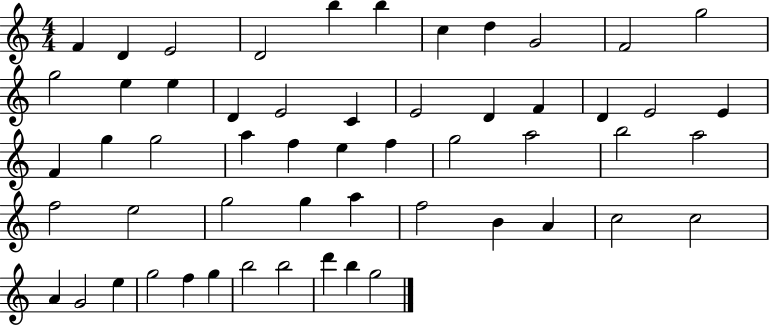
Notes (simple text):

F4/q D4/q E4/h D4/h B5/q B5/q C5/q D5/q G4/h F4/h G5/h G5/h E5/q E5/q D4/q E4/h C4/q E4/h D4/q F4/q D4/q E4/h E4/q F4/q G5/q G5/h A5/q F5/q E5/q F5/q G5/h A5/h B5/h A5/h F5/h E5/h G5/h G5/q A5/q F5/h B4/q A4/q C5/h C5/h A4/q G4/h E5/q G5/h F5/q G5/q B5/h B5/h D6/q B5/q G5/h